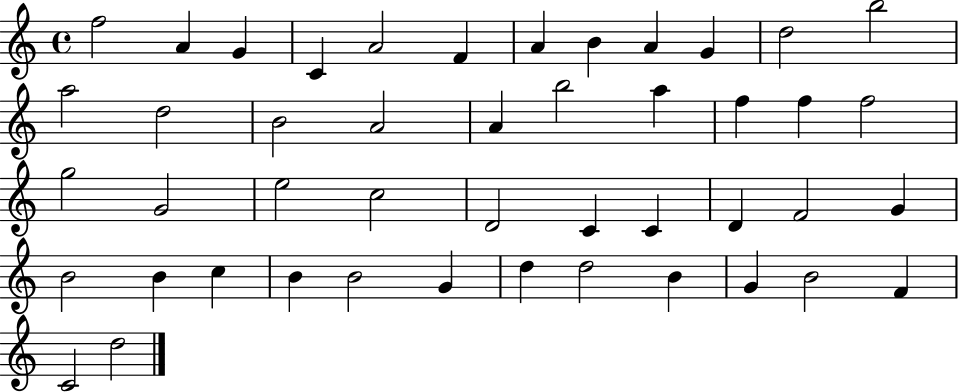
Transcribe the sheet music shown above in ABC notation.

X:1
T:
M:C
L:1/8
K:C
f4 A2 G2 | C2 A4 F2 | A2 B2 A2 G2 | d4 b4 |
a4 d4 | B4 A4 | A2 b4 a2 | f2 f2 f4 |
g4 G4 | e4 c4 | D4 C2 C2 | D2 F4 G2 |
B4 B2 c2 | B2 B4 G2 | d2 d4 B2 | G2 B4 F2 |
C4 d4 |]